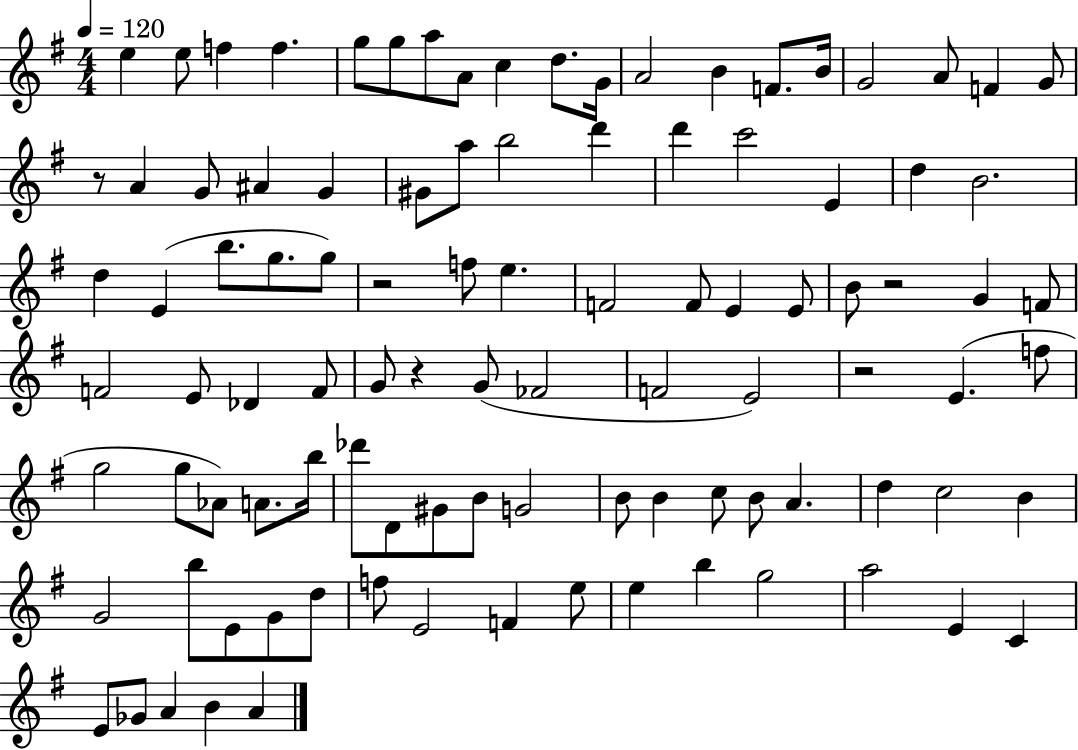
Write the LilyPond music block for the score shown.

{
  \clef treble
  \numericTimeSignature
  \time 4/4
  \key g \major
  \tempo 4 = 120
  e''4 e''8 f''4 f''4. | g''8 g''8 a''8 a'8 c''4 d''8. g'16 | a'2 b'4 f'8. b'16 | g'2 a'8 f'4 g'8 | \break r8 a'4 g'8 ais'4 g'4 | gis'8 a''8 b''2 d'''4 | d'''4 c'''2 e'4 | d''4 b'2. | \break d''4 e'4( b''8. g''8. g''8) | r2 f''8 e''4. | f'2 f'8 e'4 e'8 | b'8 r2 g'4 f'8 | \break f'2 e'8 des'4 f'8 | g'8 r4 g'8( fes'2 | f'2 e'2) | r2 e'4.( f''8 | \break g''2 g''8 aes'8) a'8. b''16 | des'''8 d'8 gis'8 b'8 g'2 | b'8 b'4 c''8 b'8 a'4. | d''4 c''2 b'4 | \break g'2 b''8 e'8 g'8 d''8 | f''8 e'2 f'4 e''8 | e''4 b''4 g''2 | a''2 e'4 c'4 | \break e'8 ges'8 a'4 b'4 a'4 | \bar "|."
}